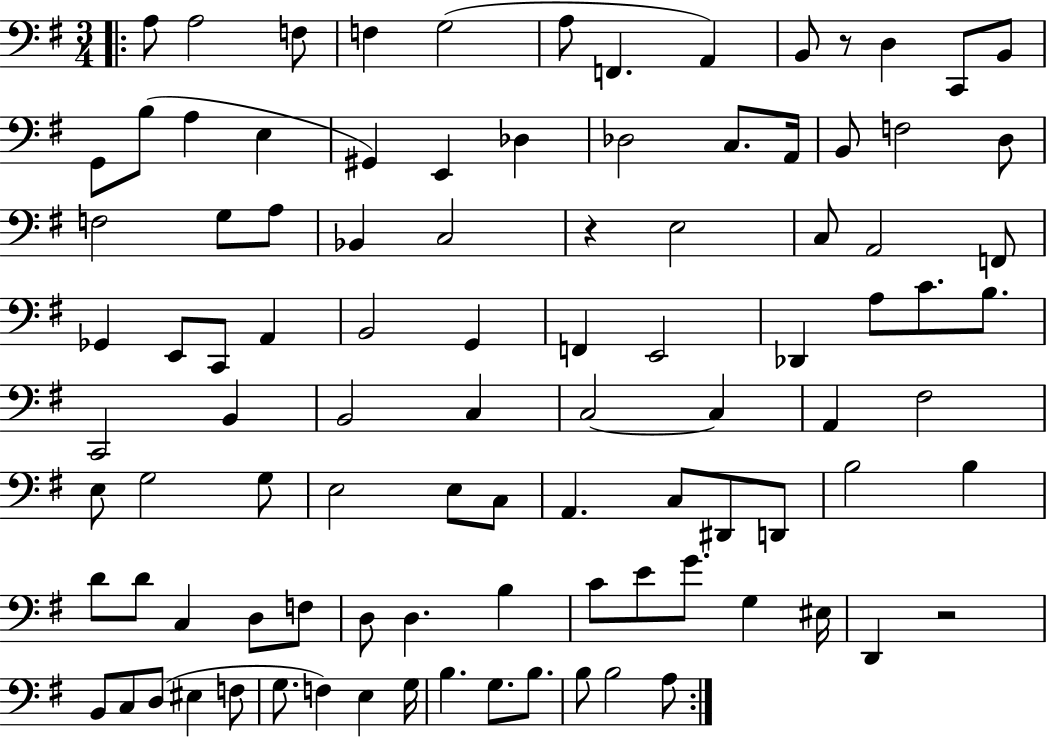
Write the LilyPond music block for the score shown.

{
  \clef bass
  \numericTimeSignature
  \time 3/4
  \key g \major
  \repeat volta 2 { \bar ".|:" a8 a2 f8 | f4 g2( | a8 f,4. a,4) | b,8 r8 d4 c,8 b,8 | \break g,8 b8( a4 e4 | gis,4) e,4 des4 | des2 c8. a,16 | b,8 f2 d8 | \break f2 g8 a8 | bes,4 c2 | r4 e2 | c8 a,2 f,8 | \break ges,4 e,8 c,8 a,4 | b,2 g,4 | f,4 e,2 | des,4 a8 c'8. b8. | \break c,2 b,4 | b,2 c4 | c2~ c4 | a,4 fis2 | \break e8 g2 g8 | e2 e8 c8 | a,4. c8 dis,8 d,8 | b2 b4 | \break d'8 d'8 c4 d8 f8 | d8 d4. b4 | c'8 e'8 g'8. g4 eis16 | d,4 r2 | \break b,8 c8 d8( eis4 f8 | g8. f4) e4 g16 | b4. g8. b8. | b8 b2 a8 | \break }
}